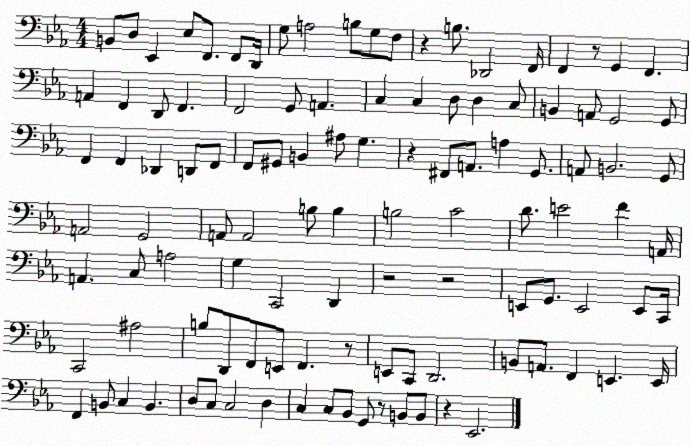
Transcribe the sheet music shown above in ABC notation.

X:1
T:
M:4/4
L:1/8
K:Eb clef=bass
=B,, D, E,,2 E, F,,3/2 F,, D,,/2 | G, =A,4 =B, G, F, | z2 =B,3/2 _D,,4 F,,/2 | F,,2 z G,,2 F,,3 |
=A,,2 F,,2 D,, F,,3 | F,,4 G,, =A,,3 | C,2 C,2 D, D,2 C, | =B,,2 =A,, G,,4 G,, |
F,,2 F,,2 _D,,2 =D,, F,, | F,, ^G,, =B,,2 ^A, =G,3 | z2 ^F,, =A,,3/2 =A,2 G,,3/2 | =A,, =B,,6 G,, |
=A,,4 G,,4 | =A,, =A,,4 =B, =B,2 | =B,4 C4 | D3/2 =E4 F2 =A,,/2 |
=A,,3 C, =A,4 | G,2 C,,4 D,,2 | z4 z4 | =E,, G,,3/2 =E,,4 =E,, C,,/2 |
C,,4 ^A,4 | =B, D,, F,, =E,, F,,3 z | =E,, C,, D,,6 | =B,, =A,,3/2 F,,2 =E,,3 =E,,/2 |
F,,2 =B,, C,2 =B,,3 | D, C, C,4 D,2 | C,2 C, B,, G,, z =B,, =B,, | z2 E,,6 |]